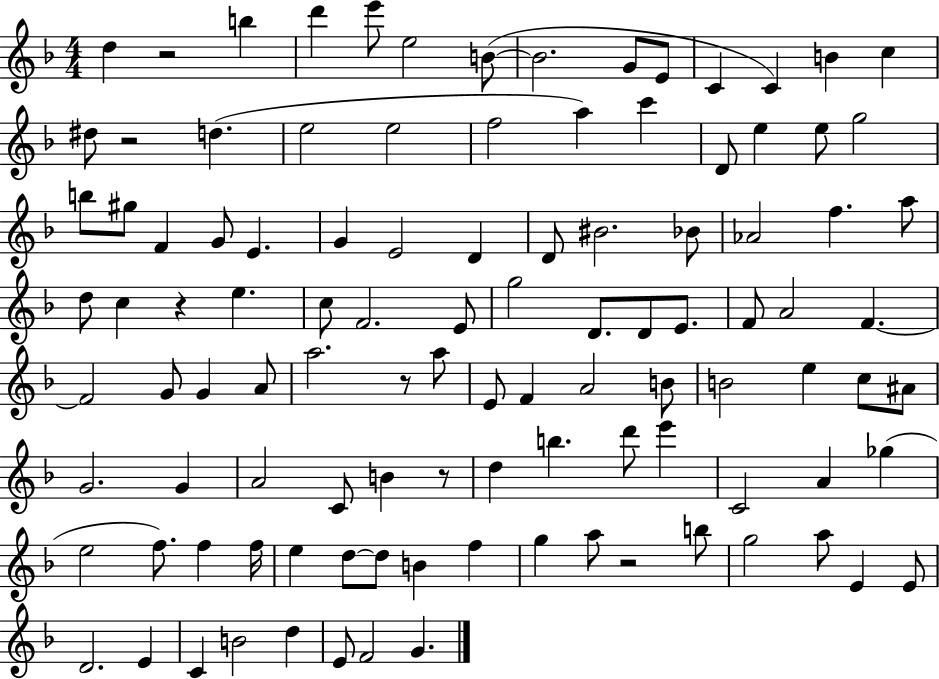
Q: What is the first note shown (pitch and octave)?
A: D5